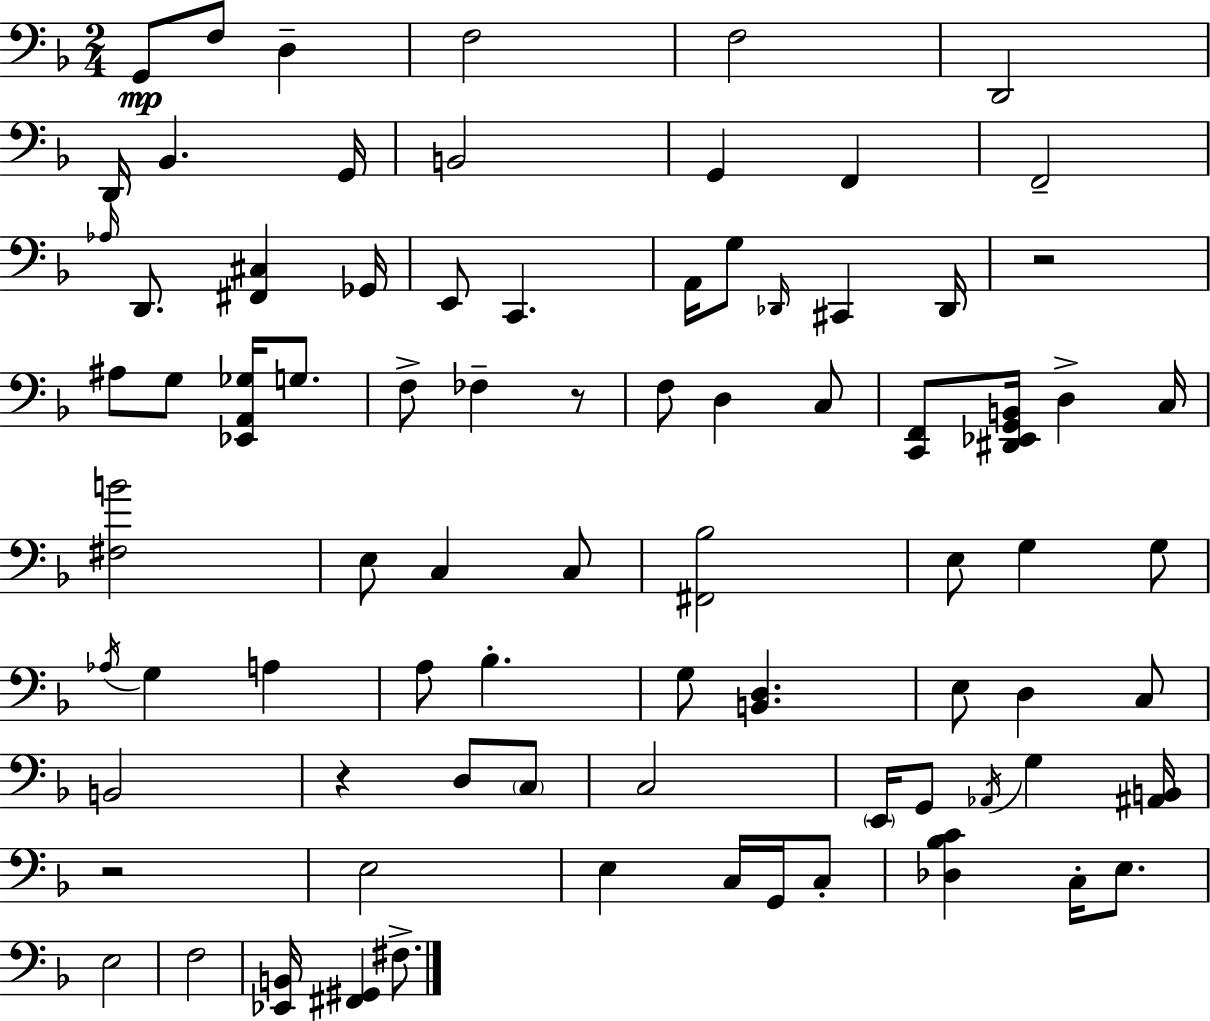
G2/e F3/e D3/q F3/h F3/h D2/h D2/s Bb2/q. G2/s B2/h G2/q F2/q F2/h {Ab3/s} D2/e. [F#2,C#3]/q Gb2/s E2/e C2/q. A2/s G3/e {Db2/s} C#2/q Db2/s R/h A#3/e G3/e [Eb2,A2,Gb3]/s G3/e. F3/e Fb3/q R/e F3/e D3/q C3/e [C2,F2]/e [D#2,Eb2,G2,B2]/s D3/q C3/s [F#3,B4]/h E3/e C3/q C3/e [F#2,Bb3]/h E3/e G3/q G3/e {Ab3/s} G3/q A3/q A3/e Bb3/q. G3/e [B2,D3]/q. E3/e D3/q C3/e B2/h R/q D3/e C3/e C3/h E2/s G2/e {Ab2/s} G3/q [A#2,B2]/s R/h E3/h E3/q C3/s G2/s C3/e [Db3,Bb3,C4]/q C3/s E3/e. E3/h F3/h [Eb2,B2]/s [F#2,G#2]/q F#3/e.